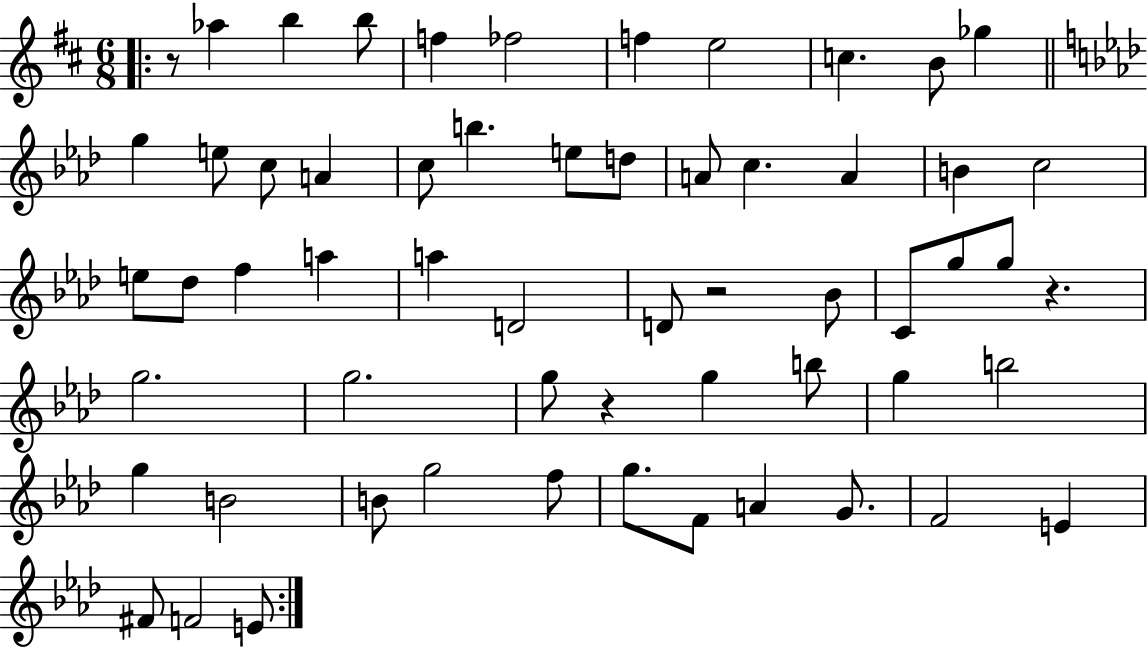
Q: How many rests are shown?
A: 4